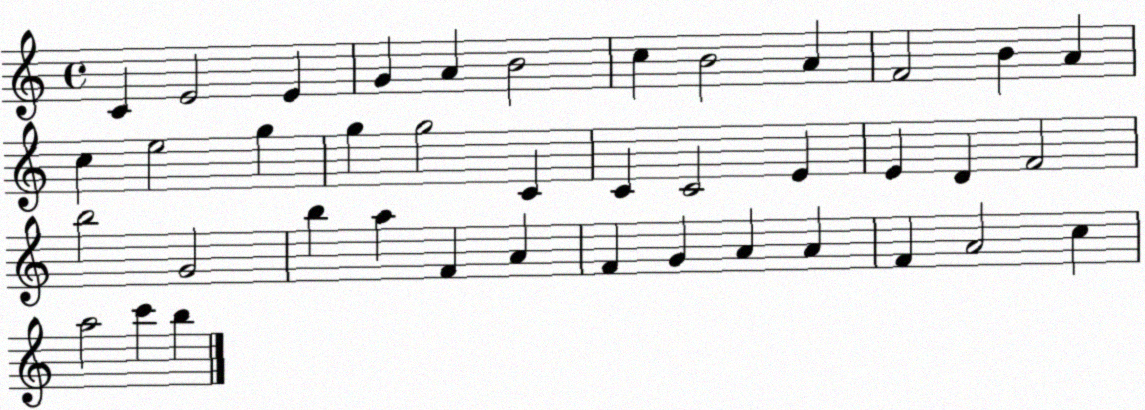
X:1
T:
M:C
L:1/8
K:C
C2 E4 E2 | G2 A2 B4 | c2 B4 A2 | F4 B2 A2 |
c2 e4 g2 | g2 g4 C2 | C2 C4 E2 | E2 D2 F4 |
b4 G4 | b2 a2 F2 A2 | F2 G2 A2 A2 | F2 A4 c2 |
a4 c'2 b2 |]